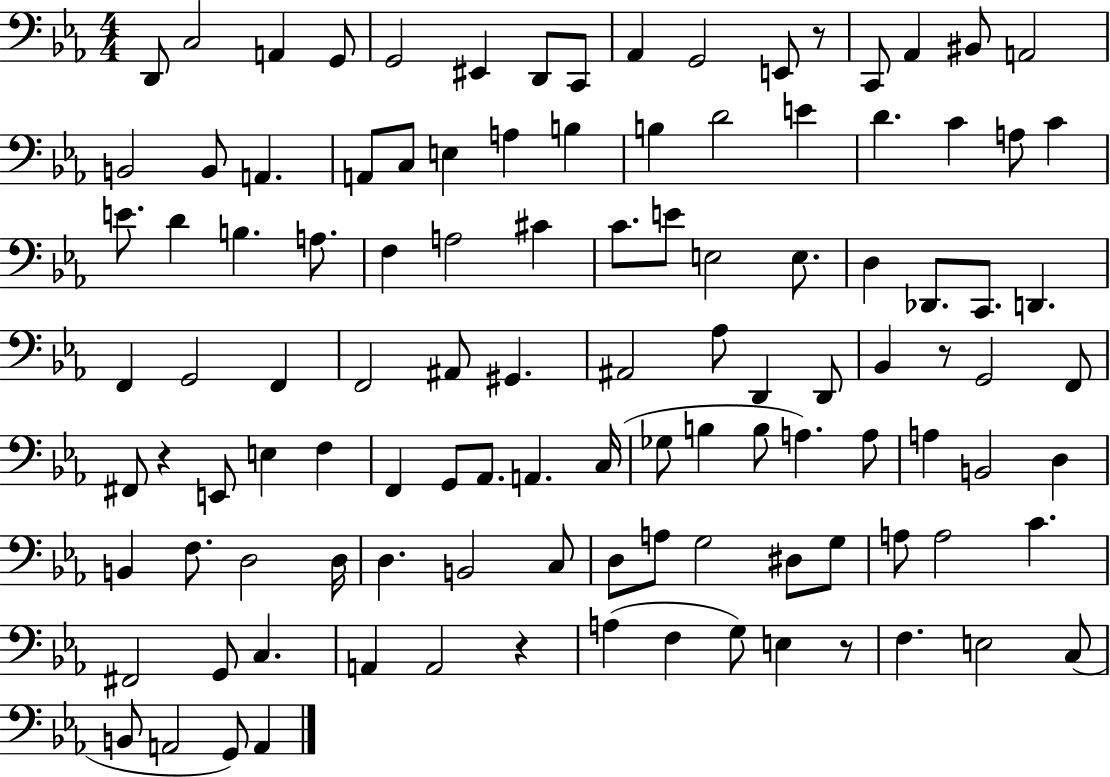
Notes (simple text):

D2/e C3/h A2/q G2/e G2/h E#2/q D2/e C2/e Ab2/q G2/h E2/e R/e C2/e Ab2/q B#2/e A2/h B2/h B2/e A2/q. A2/e C3/e E3/q A3/q B3/q B3/q D4/h E4/q D4/q. C4/q A3/e C4/q E4/e. D4/q B3/q. A3/e. F3/q A3/h C#4/q C4/e. E4/e E3/h E3/e. D3/q Db2/e. C2/e. D2/q. F2/q G2/h F2/q F2/h A#2/e G#2/q. A#2/h Ab3/e D2/q D2/e Bb2/q R/e G2/h F2/e F#2/e R/q E2/e E3/q F3/q F2/q G2/e Ab2/e. A2/q. C3/s Gb3/e B3/q B3/e A3/q. A3/e A3/q B2/h D3/q B2/q F3/e. D3/h D3/s D3/q. B2/h C3/e D3/e A3/e G3/h D#3/e G3/e A3/e A3/h C4/q. F#2/h G2/e C3/q. A2/q A2/h R/q A3/q F3/q G3/e E3/q R/e F3/q. E3/h C3/e B2/e A2/h G2/e A2/q